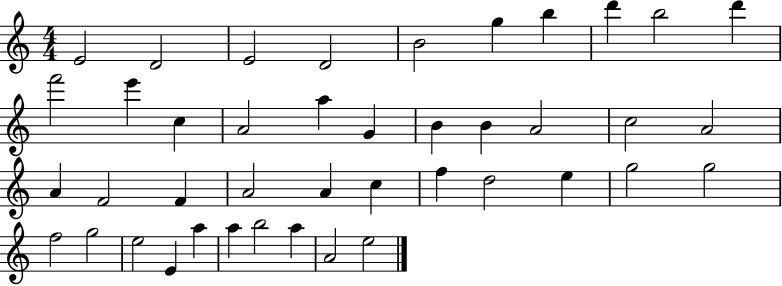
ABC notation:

X:1
T:
M:4/4
L:1/8
K:C
E4 D4 | E4 D4 | B4 g2 b2 | d'2 b4 d'2 |
f'4 e'2 c2 | A4 a2 G2 | B2 B2 A4 | c4 A4 |
A2 F4 F2 | A4 A2 c2 | f2 d4 e2 | g4 g4 |
f4 g4 | e4 E2 a2 | a2 b4 a2 | A4 e4 |]